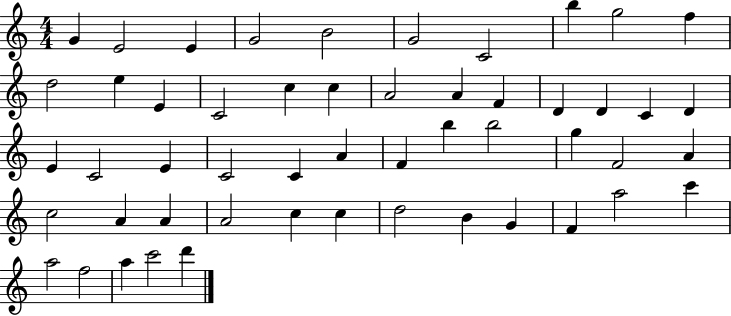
G4/q E4/h E4/q G4/h B4/h G4/h C4/h B5/q G5/h F5/q D5/h E5/q E4/q C4/h C5/q C5/q A4/h A4/q F4/q D4/q D4/q C4/q D4/q E4/q C4/h E4/q C4/h C4/q A4/q F4/q B5/q B5/h G5/q F4/h A4/q C5/h A4/q A4/q A4/h C5/q C5/q D5/h B4/q G4/q F4/q A5/h C6/q A5/h F5/h A5/q C6/h D6/q